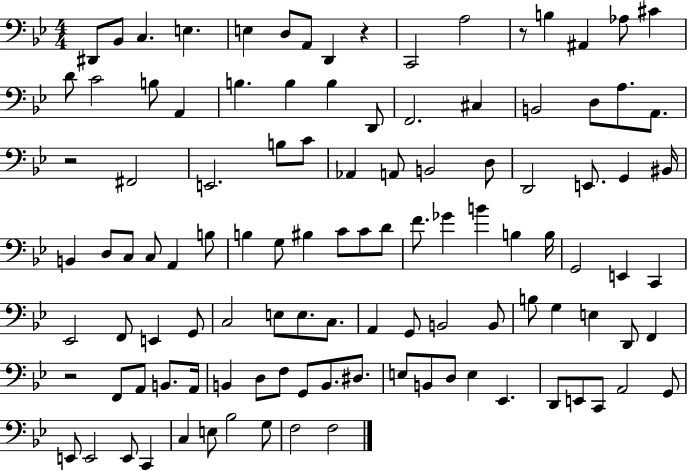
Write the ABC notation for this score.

X:1
T:
M:4/4
L:1/8
K:Bb clef=bass
^D,, B,, C,3 =E,3 | =E,2 D, A,, D,,2 z2 | C,,4 A,4 | z =B,2 ^A,,2 _A, ^C2 |
D C4 =B, A,,2 | =B,3 =B,2 =B,2 D,, | F,,6 ^C,2 | =B,,4 D, A,3/2 A,,3/2 |
z4 ^F,,4 | =E,,6 =B, C | _A,,2 =A,, =B,,4 D, | D,,4 =E,,3/2 G,,2 ^B,,/2 |
=B,,2 D, C, C, A,,2 =B, | =B,2 G, ^B,2 C C D | F3/2 _G2 =B2 =B,2 =B,/2 | G,,4 =E,,2 C,,2 |
E,,4 F,, =E,,2 G,, | C,4 =E, =E,3/2 C,3/2 | A,,2 G,, =B,,4 =B,, | =B, G,2 =E,2 D,, F,,2 |
z4 F,, A,, =B,,3/2 A,,/2 | =B,,2 D, F, G,, =B,,3/2 ^D,3/2 | =E, =B,, D, =E,2 _E,,3 | D,, =E,, C,, A,,4 G,, |
=E,, =E,,4 =E,, C,,2 | C,2 =E, B,4 G, | F,4 F,4 |]